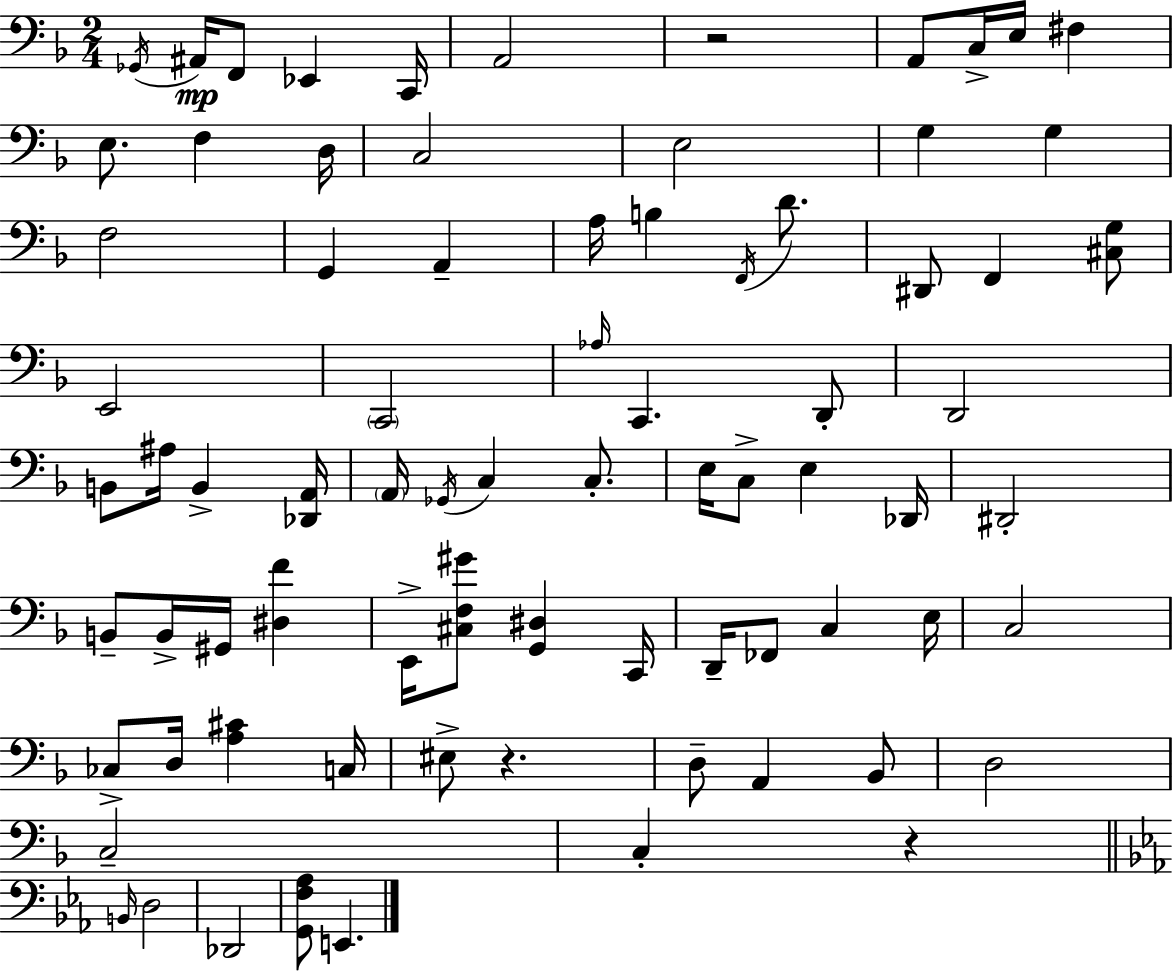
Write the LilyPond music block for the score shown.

{
  \clef bass
  \numericTimeSignature
  \time 2/4
  \key d \minor
  \acciaccatura { ges,16 }\mp ais,16 f,8 ees,4 c,16 | a,2 | r2 | a,8 c16-> e16 fis4 | \break e8. f4 d16 | c2 | e2 | g4 g4 | \break f2 | g,4 a,4-- | a16 b4 \acciaccatura { f,16 } d'8. | dis,8 f,4 <cis g>8 | \break e,2 | \parenthesize c,2 | \grace { aes16 } c,4. d,8-. | d,2 | \break b,8 ais16 b,4-> <des, a,>16 | \parenthesize a,16 \acciaccatura { ges,16 } c4 c8.-. | e16 c8-> e4 des,16 | dis,2-. | \break b,8-- b,16-> gis,16 <dis f'>4 | e,16-> <cis f gis'>8 <g, dis>4 c,16 | d,16-- fes,8 c4 e16 | c2 | \break ces8-> d16 <a cis'>4 c16 | eis8-> r4. | d8-- a,4 bes,8 | d2 | \break c2-- | c4-. r4 | \bar "||" \break \key c \minor \grace { b,16 } d2 | des,2 | <g, f aes>8 e,4. | \bar "|."
}